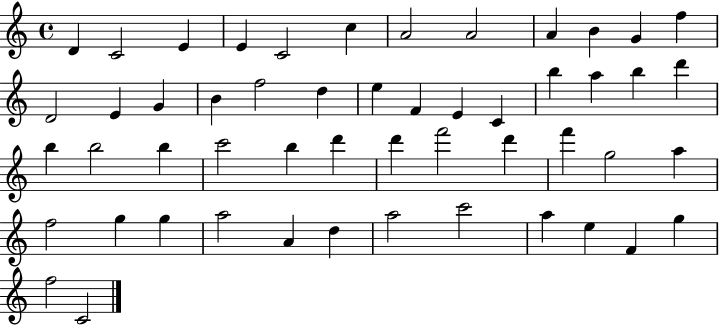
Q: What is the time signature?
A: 4/4